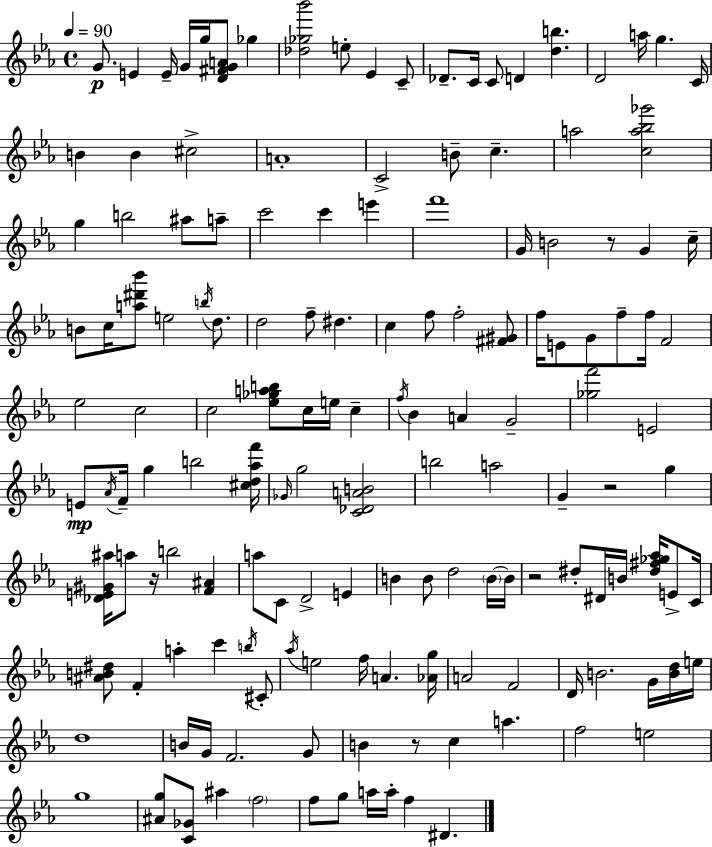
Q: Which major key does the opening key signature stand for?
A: Eb major